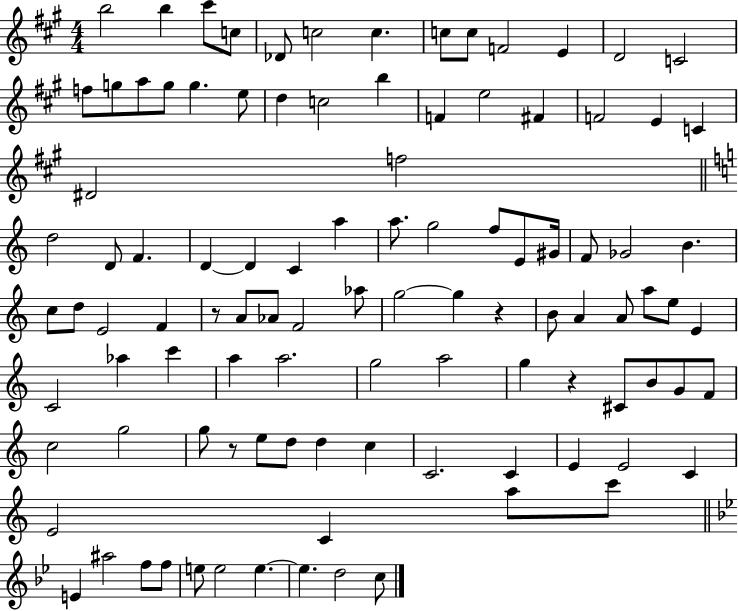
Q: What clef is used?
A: treble